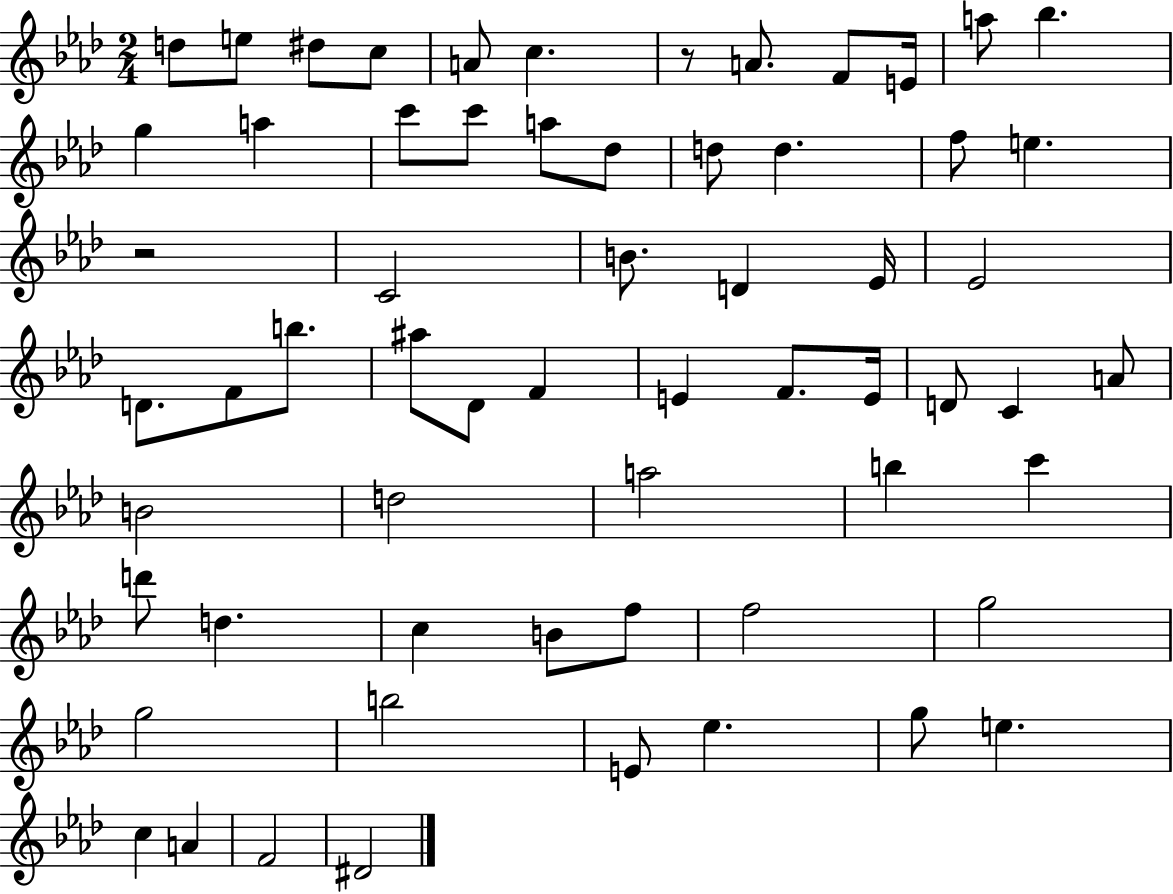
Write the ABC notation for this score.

X:1
T:
M:2/4
L:1/8
K:Ab
=d =e ^d c | =A c3 | z =A3/2 F =E/2 | =a b3 |
g2 =a2 | c' c' =a d | =d =d3 | f =e3 |
z4 | C4 | =B3/2 =D2 E/2 | E4 |
=D3/2 F =b3/2 | ^a D F2 | =E2 F3/2 =E/2 | =D C2 =A |
=B4 | =d4 | =a4 | =b2 c'2 |
=d' =d3 | c2 =B f | f4 | g4 |
g4 | =b4 | =E _e3 | g =e3 |
c2 =A2 | F4 | ^D4 |]